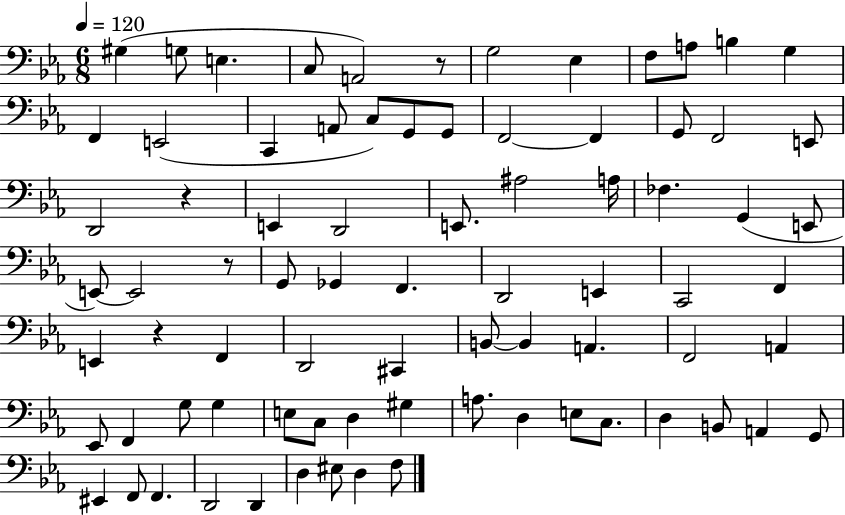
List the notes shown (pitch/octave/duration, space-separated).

G#3/q G3/e E3/q. C3/e A2/h R/e G3/h Eb3/q F3/e A3/e B3/q G3/q F2/q E2/h C2/q A2/e C3/e G2/e G2/e F2/h F2/q G2/e F2/h E2/e D2/h R/q E2/q D2/h E2/e. A#3/h A3/s Fb3/q. G2/q E2/e E2/e E2/h R/e G2/e Gb2/q F2/q. D2/h E2/q C2/h F2/q E2/q R/q F2/q D2/h C#2/q B2/e B2/q A2/q. F2/h A2/q Eb2/e F2/q G3/e G3/q E3/e C3/e D3/q G#3/q A3/e. D3/q E3/e C3/e. D3/q B2/e A2/q G2/e E#2/q F2/e F2/q. D2/h D2/q D3/q E#3/e D3/q F3/e